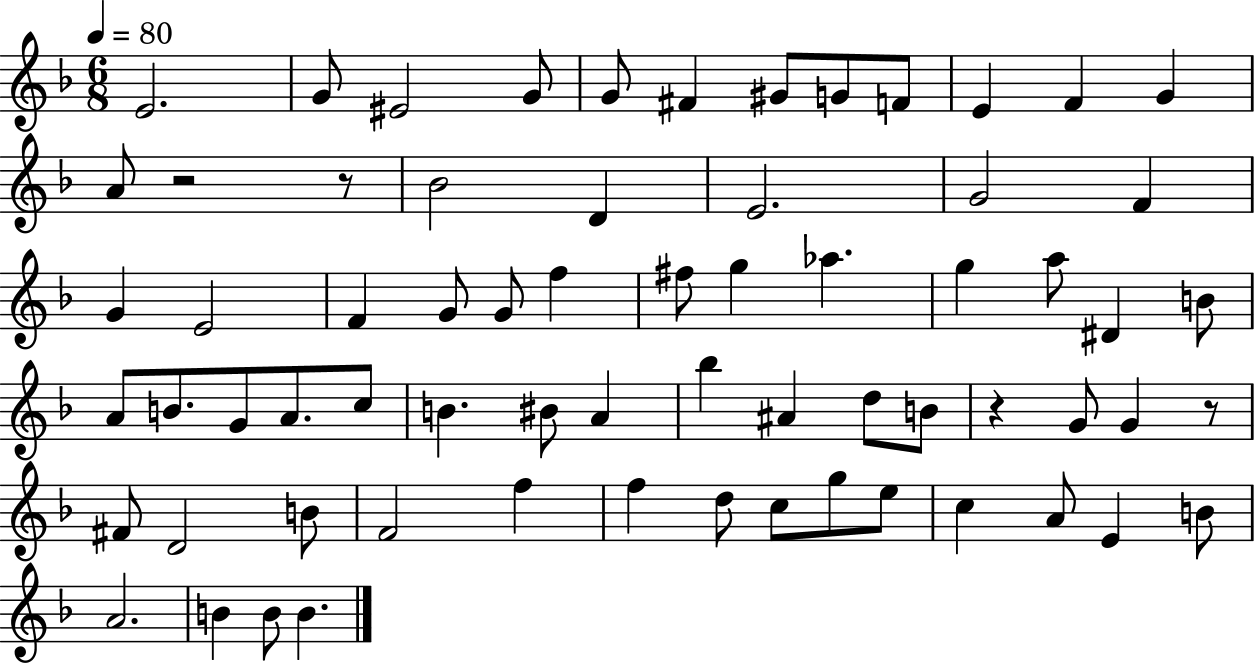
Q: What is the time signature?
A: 6/8